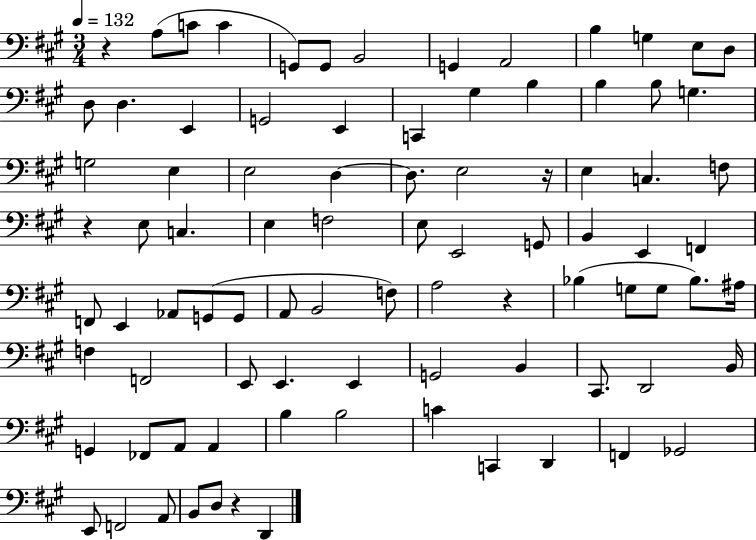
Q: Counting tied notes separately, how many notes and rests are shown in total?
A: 88